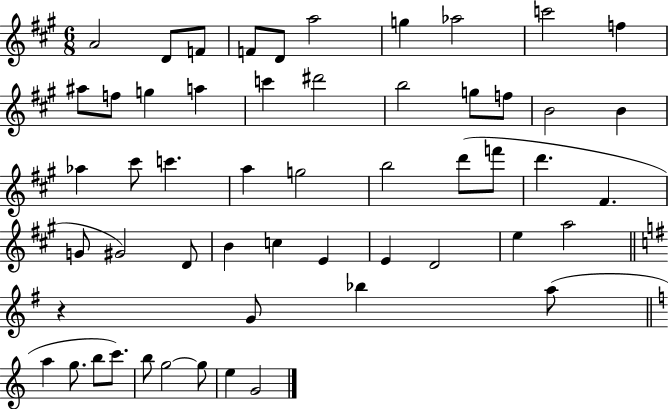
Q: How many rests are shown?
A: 1